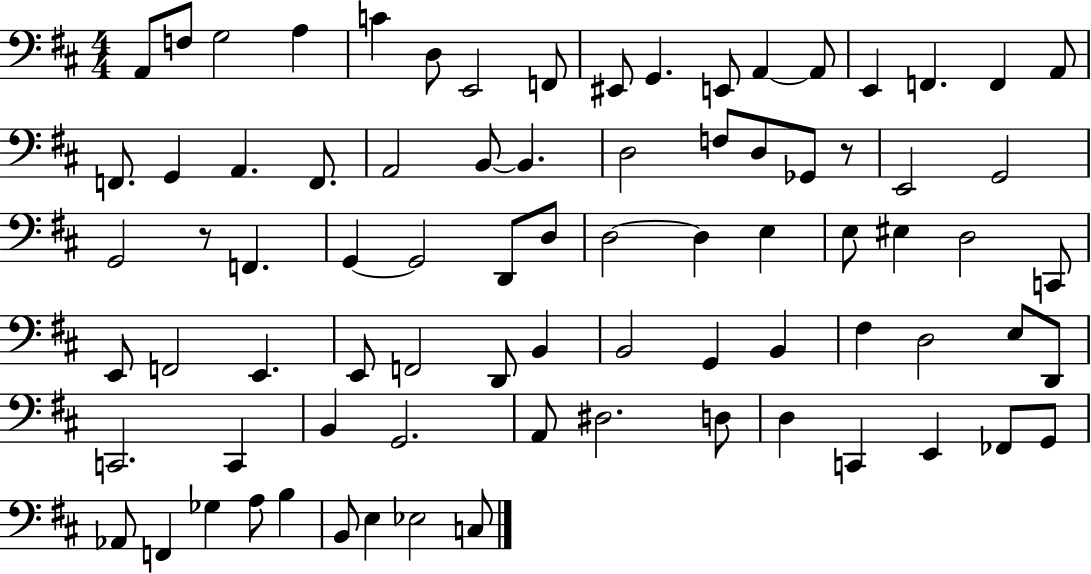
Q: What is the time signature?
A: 4/4